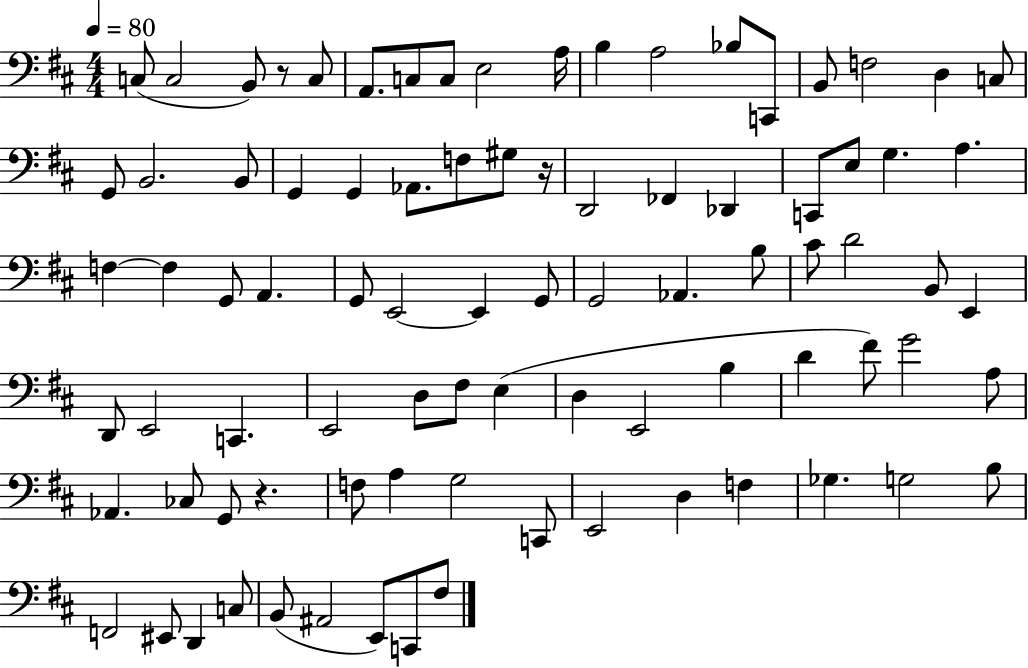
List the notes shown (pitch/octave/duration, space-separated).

C3/e C3/h B2/e R/e C3/e A2/e. C3/e C3/e E3/h A3/s B3/q A3/h Bb3/e C2/e B2/e F3/h D3/q C3/e G2/e B2/h. B2/e G2/q G2/q Ab2/e. F3/e G#3/e R/s D2/h Fb2/q Db2/q C2/e E3/e G3/q. A3/q. F3/q F3/q G2/e A2/q. G2/e E2/h E2/q G2/e G2/h Ab2/q. B3/e C#4/e D4/h B2/e E2/q D2/e E2/h C2/q. E2/h D3/e F#3/e E3/q D3/q E2/h B3/q D4/q F#4/e G4/h A3/e Ab2/q. Cb3/e G2/e R/q. F3/e A3/q G3/h C2/e E2/h D3/q F3/q Gb3/q. G3/h B3/e F2/h E#2/e D2/q C3/e B2/e A#2/h E2/e C2/e F#3/e